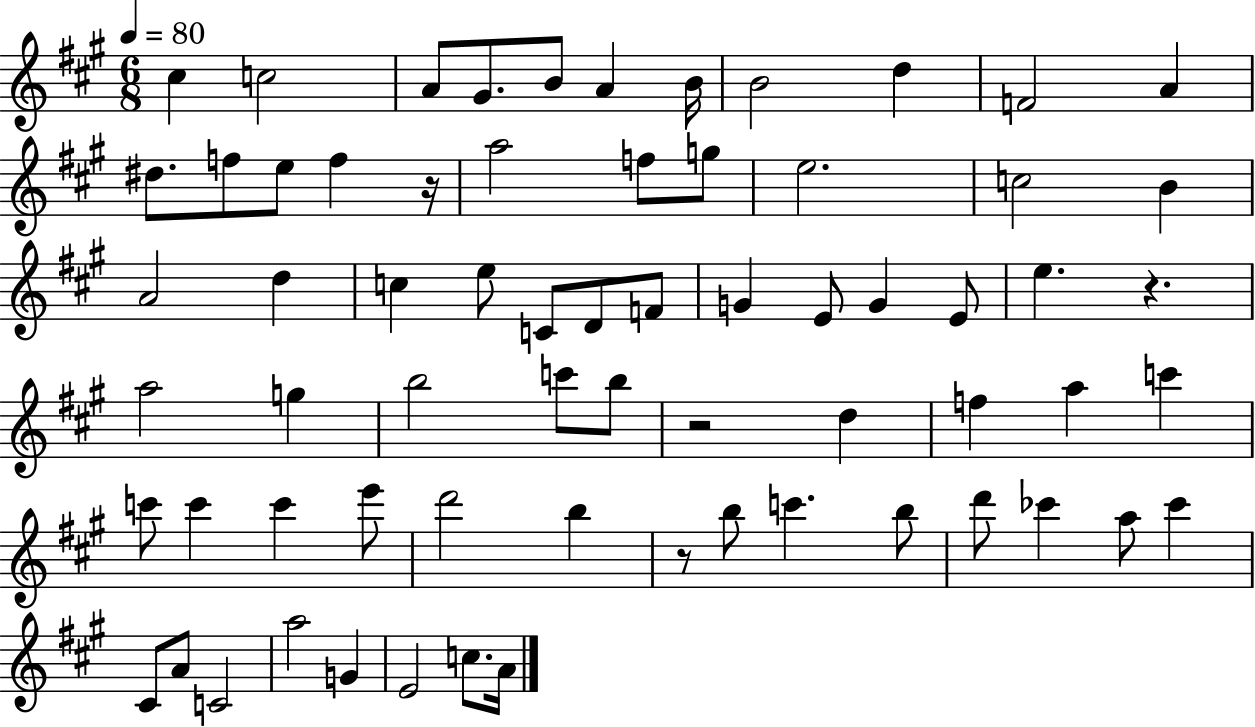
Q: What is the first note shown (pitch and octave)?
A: C#5